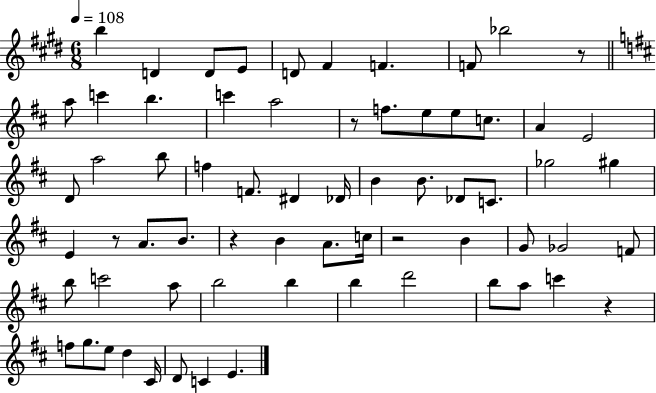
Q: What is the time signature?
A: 6/8